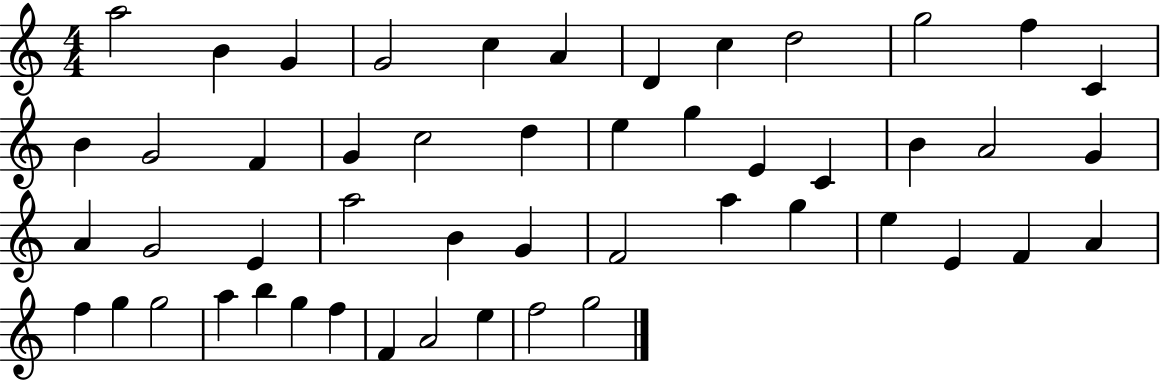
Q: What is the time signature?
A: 4/4